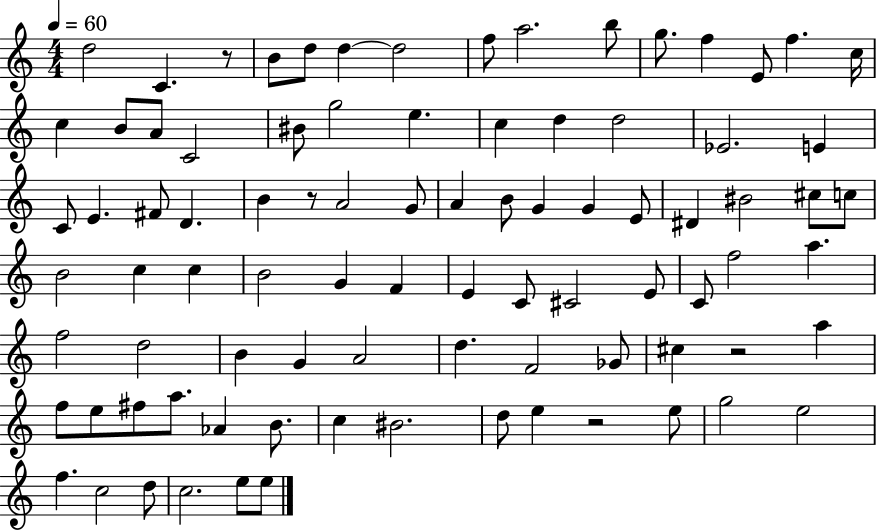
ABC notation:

X:1
T:
M:4/4
L:1/8
Q:1/4=60
K:C
d4 C3 z | B d d2- d4 | f a6 b | g3/2 f2 E f3 c/2 |
c2 B A C4 | ^B g4 e3 | c2 d2 d4 | _E6 =E2 |
C E3 ^F D3 | B2 z A4 G | A2 B G2 G2 E | ^D2 ^B4 ^c =c |
B4 c2 c2 | B4 G2 F2 | E2 C ^C4 E | C f4 a3 |
f4 d4 | B2 G2 A4 | d3 F4 _G | ^c2 z4 a2 |
f e ^f a3/2 _A2 B3/2 | c2 ^B6 | d e2 z4 e | g4 e4 |
f3 c4 d | c6 e e |]